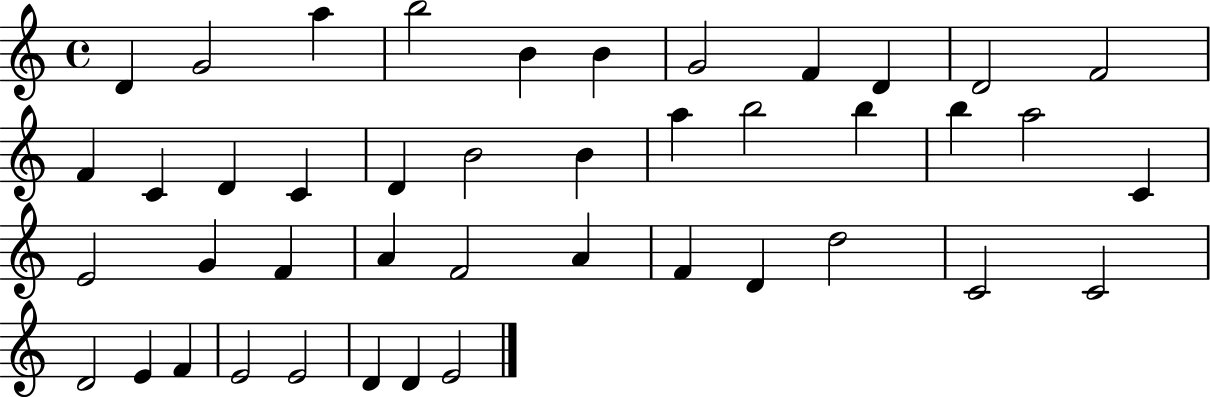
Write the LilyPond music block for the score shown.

{
  \clef treble
  \time 4/4
  \defaultTimeSignature
  \key c \major
  d'4 g'2 a''4 | b''2 b'4 b'4 | g'2 f'4 d'4 | d'2 f'2 | \break f'4 c'4 d'4 c'4 | d'4 b'2 b'4 | a''4 b''2 b''4 | b''4 a''2 c'4 | \break e'2 g'4 f'4 | a'4 f'2 a'4 | f'4 d'4 d''2 | c'2 c'2 | \break d'2 e'4 f'4 | e'2 e'2 | d'4 d'4 e'2 | \bar "|."
}